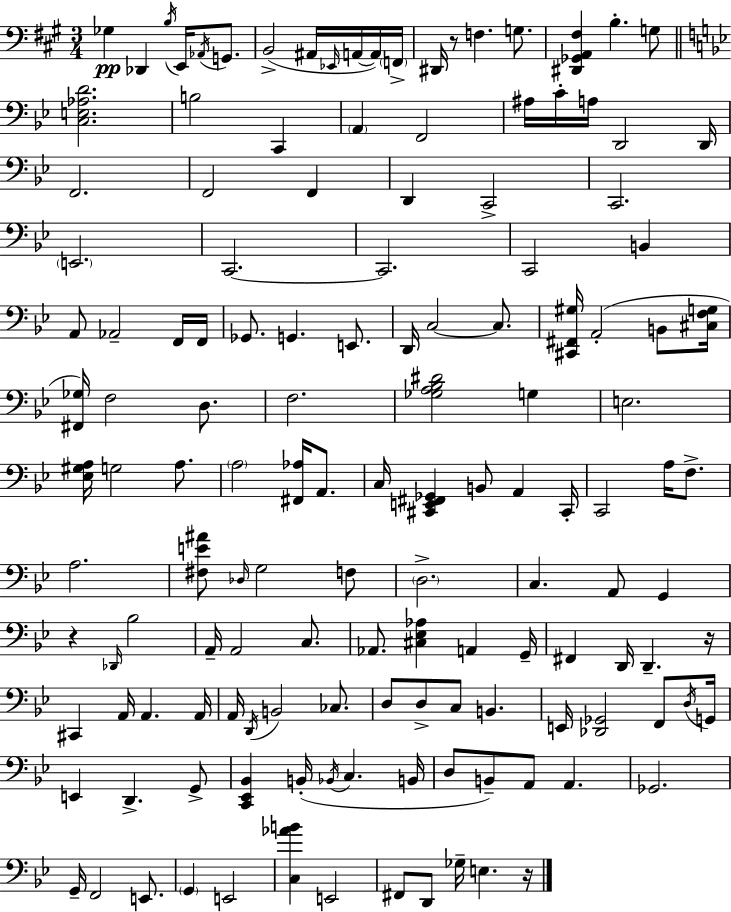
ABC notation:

X:1
T:
M:3/4
L:1/8
K:A clef=bass
!pp!_G,2 _D,,2 {/B,/2} E,,/2 {/_A,,/2} =G,,3/2 | (!accent!B,,4 ^A,,/2 {_E,,/2} =A,,/2- =A,,/2) !accent!=F,,/2 | ^D,,/2 z =F,3 =G,3/2 | [^D,,_G,,A,,F,]2 .B,3 =G, ||
K:Bb clef=bass
[C,=E,_A,D]6 | =B,4 C,,2 | A,,2 F,,4 | ^A,/2 .C/2 =A,/2 D,,4 D,,/2 |
F,,6 | F,,4 F,,2 | D,,2 !accent!C,,4 | C,,6 |
=E,,6 | C,,6- | C,,6 | C,,4 =B,,2 |
A,, !tenuto!_A,,4 F,,/2 F,,/2 | _G,,3/2 =G,,3 =E,,3/2 | D,,/2 C,4- C,3/2 | [^C,,^F,,^G,]/2 (.A,,4 =B,, [^C,=F,=G,]/2 |
[^F,,_G,]/2) =F,4 D,3/2 | F,6 | [_G,A,B,^D]4 =G,2 | =E,6 |
[E,^G,A,]/2 =G,4 A,3/2 | A,4 [^F,,_A,]/2 =A,,3/2 | C,/2 [^C,,=E,,^F,,_G,,]2 =B,, A,,2 .^C,,/2 | C,,4 A,/2 !accent!F,3/2 |
A,6 | [^F,=E^A] {_D,/2} G,4 =F, | !accent!D,6 | C,3 A,, G,,2 |
z2 {_D,,/2} B,4 | !tenuto!A,,/2 A,,4 C,3/2 | _A,,3/2 [^C,E,_A,]2 =A,,2 !tenuto!G,,/2 | ^F,,2 D,,/2 !tenuto!D,,3 z/2 |
^C,,2 A,,/2 A,,3 A,,/2 | A,,/2 {/D,,/2} =B,,4 _C,3/2 | D, !accent!D, C, =B,,3 | =E,,/2 [_D,,_G,,]4 F,, {/=D,/2} =G,,/2 |
=E,,2 !accent!D,,3 !accent!G,, | [C,,E,,B,,]2 (.=B,,/2 {/_B,,/2} C,3 =B,,/2 | D, !tenuto!=B,,) A,, A,,3 | _G,,6 |
!tenuto!G,,/2 F,,4 =E,,3/2 | G,,2 =E,,4 | [C,_A=B]2 =E,,4 | ^F,, D,, !tenuto!_G,/2 =E,3 z/2 |]